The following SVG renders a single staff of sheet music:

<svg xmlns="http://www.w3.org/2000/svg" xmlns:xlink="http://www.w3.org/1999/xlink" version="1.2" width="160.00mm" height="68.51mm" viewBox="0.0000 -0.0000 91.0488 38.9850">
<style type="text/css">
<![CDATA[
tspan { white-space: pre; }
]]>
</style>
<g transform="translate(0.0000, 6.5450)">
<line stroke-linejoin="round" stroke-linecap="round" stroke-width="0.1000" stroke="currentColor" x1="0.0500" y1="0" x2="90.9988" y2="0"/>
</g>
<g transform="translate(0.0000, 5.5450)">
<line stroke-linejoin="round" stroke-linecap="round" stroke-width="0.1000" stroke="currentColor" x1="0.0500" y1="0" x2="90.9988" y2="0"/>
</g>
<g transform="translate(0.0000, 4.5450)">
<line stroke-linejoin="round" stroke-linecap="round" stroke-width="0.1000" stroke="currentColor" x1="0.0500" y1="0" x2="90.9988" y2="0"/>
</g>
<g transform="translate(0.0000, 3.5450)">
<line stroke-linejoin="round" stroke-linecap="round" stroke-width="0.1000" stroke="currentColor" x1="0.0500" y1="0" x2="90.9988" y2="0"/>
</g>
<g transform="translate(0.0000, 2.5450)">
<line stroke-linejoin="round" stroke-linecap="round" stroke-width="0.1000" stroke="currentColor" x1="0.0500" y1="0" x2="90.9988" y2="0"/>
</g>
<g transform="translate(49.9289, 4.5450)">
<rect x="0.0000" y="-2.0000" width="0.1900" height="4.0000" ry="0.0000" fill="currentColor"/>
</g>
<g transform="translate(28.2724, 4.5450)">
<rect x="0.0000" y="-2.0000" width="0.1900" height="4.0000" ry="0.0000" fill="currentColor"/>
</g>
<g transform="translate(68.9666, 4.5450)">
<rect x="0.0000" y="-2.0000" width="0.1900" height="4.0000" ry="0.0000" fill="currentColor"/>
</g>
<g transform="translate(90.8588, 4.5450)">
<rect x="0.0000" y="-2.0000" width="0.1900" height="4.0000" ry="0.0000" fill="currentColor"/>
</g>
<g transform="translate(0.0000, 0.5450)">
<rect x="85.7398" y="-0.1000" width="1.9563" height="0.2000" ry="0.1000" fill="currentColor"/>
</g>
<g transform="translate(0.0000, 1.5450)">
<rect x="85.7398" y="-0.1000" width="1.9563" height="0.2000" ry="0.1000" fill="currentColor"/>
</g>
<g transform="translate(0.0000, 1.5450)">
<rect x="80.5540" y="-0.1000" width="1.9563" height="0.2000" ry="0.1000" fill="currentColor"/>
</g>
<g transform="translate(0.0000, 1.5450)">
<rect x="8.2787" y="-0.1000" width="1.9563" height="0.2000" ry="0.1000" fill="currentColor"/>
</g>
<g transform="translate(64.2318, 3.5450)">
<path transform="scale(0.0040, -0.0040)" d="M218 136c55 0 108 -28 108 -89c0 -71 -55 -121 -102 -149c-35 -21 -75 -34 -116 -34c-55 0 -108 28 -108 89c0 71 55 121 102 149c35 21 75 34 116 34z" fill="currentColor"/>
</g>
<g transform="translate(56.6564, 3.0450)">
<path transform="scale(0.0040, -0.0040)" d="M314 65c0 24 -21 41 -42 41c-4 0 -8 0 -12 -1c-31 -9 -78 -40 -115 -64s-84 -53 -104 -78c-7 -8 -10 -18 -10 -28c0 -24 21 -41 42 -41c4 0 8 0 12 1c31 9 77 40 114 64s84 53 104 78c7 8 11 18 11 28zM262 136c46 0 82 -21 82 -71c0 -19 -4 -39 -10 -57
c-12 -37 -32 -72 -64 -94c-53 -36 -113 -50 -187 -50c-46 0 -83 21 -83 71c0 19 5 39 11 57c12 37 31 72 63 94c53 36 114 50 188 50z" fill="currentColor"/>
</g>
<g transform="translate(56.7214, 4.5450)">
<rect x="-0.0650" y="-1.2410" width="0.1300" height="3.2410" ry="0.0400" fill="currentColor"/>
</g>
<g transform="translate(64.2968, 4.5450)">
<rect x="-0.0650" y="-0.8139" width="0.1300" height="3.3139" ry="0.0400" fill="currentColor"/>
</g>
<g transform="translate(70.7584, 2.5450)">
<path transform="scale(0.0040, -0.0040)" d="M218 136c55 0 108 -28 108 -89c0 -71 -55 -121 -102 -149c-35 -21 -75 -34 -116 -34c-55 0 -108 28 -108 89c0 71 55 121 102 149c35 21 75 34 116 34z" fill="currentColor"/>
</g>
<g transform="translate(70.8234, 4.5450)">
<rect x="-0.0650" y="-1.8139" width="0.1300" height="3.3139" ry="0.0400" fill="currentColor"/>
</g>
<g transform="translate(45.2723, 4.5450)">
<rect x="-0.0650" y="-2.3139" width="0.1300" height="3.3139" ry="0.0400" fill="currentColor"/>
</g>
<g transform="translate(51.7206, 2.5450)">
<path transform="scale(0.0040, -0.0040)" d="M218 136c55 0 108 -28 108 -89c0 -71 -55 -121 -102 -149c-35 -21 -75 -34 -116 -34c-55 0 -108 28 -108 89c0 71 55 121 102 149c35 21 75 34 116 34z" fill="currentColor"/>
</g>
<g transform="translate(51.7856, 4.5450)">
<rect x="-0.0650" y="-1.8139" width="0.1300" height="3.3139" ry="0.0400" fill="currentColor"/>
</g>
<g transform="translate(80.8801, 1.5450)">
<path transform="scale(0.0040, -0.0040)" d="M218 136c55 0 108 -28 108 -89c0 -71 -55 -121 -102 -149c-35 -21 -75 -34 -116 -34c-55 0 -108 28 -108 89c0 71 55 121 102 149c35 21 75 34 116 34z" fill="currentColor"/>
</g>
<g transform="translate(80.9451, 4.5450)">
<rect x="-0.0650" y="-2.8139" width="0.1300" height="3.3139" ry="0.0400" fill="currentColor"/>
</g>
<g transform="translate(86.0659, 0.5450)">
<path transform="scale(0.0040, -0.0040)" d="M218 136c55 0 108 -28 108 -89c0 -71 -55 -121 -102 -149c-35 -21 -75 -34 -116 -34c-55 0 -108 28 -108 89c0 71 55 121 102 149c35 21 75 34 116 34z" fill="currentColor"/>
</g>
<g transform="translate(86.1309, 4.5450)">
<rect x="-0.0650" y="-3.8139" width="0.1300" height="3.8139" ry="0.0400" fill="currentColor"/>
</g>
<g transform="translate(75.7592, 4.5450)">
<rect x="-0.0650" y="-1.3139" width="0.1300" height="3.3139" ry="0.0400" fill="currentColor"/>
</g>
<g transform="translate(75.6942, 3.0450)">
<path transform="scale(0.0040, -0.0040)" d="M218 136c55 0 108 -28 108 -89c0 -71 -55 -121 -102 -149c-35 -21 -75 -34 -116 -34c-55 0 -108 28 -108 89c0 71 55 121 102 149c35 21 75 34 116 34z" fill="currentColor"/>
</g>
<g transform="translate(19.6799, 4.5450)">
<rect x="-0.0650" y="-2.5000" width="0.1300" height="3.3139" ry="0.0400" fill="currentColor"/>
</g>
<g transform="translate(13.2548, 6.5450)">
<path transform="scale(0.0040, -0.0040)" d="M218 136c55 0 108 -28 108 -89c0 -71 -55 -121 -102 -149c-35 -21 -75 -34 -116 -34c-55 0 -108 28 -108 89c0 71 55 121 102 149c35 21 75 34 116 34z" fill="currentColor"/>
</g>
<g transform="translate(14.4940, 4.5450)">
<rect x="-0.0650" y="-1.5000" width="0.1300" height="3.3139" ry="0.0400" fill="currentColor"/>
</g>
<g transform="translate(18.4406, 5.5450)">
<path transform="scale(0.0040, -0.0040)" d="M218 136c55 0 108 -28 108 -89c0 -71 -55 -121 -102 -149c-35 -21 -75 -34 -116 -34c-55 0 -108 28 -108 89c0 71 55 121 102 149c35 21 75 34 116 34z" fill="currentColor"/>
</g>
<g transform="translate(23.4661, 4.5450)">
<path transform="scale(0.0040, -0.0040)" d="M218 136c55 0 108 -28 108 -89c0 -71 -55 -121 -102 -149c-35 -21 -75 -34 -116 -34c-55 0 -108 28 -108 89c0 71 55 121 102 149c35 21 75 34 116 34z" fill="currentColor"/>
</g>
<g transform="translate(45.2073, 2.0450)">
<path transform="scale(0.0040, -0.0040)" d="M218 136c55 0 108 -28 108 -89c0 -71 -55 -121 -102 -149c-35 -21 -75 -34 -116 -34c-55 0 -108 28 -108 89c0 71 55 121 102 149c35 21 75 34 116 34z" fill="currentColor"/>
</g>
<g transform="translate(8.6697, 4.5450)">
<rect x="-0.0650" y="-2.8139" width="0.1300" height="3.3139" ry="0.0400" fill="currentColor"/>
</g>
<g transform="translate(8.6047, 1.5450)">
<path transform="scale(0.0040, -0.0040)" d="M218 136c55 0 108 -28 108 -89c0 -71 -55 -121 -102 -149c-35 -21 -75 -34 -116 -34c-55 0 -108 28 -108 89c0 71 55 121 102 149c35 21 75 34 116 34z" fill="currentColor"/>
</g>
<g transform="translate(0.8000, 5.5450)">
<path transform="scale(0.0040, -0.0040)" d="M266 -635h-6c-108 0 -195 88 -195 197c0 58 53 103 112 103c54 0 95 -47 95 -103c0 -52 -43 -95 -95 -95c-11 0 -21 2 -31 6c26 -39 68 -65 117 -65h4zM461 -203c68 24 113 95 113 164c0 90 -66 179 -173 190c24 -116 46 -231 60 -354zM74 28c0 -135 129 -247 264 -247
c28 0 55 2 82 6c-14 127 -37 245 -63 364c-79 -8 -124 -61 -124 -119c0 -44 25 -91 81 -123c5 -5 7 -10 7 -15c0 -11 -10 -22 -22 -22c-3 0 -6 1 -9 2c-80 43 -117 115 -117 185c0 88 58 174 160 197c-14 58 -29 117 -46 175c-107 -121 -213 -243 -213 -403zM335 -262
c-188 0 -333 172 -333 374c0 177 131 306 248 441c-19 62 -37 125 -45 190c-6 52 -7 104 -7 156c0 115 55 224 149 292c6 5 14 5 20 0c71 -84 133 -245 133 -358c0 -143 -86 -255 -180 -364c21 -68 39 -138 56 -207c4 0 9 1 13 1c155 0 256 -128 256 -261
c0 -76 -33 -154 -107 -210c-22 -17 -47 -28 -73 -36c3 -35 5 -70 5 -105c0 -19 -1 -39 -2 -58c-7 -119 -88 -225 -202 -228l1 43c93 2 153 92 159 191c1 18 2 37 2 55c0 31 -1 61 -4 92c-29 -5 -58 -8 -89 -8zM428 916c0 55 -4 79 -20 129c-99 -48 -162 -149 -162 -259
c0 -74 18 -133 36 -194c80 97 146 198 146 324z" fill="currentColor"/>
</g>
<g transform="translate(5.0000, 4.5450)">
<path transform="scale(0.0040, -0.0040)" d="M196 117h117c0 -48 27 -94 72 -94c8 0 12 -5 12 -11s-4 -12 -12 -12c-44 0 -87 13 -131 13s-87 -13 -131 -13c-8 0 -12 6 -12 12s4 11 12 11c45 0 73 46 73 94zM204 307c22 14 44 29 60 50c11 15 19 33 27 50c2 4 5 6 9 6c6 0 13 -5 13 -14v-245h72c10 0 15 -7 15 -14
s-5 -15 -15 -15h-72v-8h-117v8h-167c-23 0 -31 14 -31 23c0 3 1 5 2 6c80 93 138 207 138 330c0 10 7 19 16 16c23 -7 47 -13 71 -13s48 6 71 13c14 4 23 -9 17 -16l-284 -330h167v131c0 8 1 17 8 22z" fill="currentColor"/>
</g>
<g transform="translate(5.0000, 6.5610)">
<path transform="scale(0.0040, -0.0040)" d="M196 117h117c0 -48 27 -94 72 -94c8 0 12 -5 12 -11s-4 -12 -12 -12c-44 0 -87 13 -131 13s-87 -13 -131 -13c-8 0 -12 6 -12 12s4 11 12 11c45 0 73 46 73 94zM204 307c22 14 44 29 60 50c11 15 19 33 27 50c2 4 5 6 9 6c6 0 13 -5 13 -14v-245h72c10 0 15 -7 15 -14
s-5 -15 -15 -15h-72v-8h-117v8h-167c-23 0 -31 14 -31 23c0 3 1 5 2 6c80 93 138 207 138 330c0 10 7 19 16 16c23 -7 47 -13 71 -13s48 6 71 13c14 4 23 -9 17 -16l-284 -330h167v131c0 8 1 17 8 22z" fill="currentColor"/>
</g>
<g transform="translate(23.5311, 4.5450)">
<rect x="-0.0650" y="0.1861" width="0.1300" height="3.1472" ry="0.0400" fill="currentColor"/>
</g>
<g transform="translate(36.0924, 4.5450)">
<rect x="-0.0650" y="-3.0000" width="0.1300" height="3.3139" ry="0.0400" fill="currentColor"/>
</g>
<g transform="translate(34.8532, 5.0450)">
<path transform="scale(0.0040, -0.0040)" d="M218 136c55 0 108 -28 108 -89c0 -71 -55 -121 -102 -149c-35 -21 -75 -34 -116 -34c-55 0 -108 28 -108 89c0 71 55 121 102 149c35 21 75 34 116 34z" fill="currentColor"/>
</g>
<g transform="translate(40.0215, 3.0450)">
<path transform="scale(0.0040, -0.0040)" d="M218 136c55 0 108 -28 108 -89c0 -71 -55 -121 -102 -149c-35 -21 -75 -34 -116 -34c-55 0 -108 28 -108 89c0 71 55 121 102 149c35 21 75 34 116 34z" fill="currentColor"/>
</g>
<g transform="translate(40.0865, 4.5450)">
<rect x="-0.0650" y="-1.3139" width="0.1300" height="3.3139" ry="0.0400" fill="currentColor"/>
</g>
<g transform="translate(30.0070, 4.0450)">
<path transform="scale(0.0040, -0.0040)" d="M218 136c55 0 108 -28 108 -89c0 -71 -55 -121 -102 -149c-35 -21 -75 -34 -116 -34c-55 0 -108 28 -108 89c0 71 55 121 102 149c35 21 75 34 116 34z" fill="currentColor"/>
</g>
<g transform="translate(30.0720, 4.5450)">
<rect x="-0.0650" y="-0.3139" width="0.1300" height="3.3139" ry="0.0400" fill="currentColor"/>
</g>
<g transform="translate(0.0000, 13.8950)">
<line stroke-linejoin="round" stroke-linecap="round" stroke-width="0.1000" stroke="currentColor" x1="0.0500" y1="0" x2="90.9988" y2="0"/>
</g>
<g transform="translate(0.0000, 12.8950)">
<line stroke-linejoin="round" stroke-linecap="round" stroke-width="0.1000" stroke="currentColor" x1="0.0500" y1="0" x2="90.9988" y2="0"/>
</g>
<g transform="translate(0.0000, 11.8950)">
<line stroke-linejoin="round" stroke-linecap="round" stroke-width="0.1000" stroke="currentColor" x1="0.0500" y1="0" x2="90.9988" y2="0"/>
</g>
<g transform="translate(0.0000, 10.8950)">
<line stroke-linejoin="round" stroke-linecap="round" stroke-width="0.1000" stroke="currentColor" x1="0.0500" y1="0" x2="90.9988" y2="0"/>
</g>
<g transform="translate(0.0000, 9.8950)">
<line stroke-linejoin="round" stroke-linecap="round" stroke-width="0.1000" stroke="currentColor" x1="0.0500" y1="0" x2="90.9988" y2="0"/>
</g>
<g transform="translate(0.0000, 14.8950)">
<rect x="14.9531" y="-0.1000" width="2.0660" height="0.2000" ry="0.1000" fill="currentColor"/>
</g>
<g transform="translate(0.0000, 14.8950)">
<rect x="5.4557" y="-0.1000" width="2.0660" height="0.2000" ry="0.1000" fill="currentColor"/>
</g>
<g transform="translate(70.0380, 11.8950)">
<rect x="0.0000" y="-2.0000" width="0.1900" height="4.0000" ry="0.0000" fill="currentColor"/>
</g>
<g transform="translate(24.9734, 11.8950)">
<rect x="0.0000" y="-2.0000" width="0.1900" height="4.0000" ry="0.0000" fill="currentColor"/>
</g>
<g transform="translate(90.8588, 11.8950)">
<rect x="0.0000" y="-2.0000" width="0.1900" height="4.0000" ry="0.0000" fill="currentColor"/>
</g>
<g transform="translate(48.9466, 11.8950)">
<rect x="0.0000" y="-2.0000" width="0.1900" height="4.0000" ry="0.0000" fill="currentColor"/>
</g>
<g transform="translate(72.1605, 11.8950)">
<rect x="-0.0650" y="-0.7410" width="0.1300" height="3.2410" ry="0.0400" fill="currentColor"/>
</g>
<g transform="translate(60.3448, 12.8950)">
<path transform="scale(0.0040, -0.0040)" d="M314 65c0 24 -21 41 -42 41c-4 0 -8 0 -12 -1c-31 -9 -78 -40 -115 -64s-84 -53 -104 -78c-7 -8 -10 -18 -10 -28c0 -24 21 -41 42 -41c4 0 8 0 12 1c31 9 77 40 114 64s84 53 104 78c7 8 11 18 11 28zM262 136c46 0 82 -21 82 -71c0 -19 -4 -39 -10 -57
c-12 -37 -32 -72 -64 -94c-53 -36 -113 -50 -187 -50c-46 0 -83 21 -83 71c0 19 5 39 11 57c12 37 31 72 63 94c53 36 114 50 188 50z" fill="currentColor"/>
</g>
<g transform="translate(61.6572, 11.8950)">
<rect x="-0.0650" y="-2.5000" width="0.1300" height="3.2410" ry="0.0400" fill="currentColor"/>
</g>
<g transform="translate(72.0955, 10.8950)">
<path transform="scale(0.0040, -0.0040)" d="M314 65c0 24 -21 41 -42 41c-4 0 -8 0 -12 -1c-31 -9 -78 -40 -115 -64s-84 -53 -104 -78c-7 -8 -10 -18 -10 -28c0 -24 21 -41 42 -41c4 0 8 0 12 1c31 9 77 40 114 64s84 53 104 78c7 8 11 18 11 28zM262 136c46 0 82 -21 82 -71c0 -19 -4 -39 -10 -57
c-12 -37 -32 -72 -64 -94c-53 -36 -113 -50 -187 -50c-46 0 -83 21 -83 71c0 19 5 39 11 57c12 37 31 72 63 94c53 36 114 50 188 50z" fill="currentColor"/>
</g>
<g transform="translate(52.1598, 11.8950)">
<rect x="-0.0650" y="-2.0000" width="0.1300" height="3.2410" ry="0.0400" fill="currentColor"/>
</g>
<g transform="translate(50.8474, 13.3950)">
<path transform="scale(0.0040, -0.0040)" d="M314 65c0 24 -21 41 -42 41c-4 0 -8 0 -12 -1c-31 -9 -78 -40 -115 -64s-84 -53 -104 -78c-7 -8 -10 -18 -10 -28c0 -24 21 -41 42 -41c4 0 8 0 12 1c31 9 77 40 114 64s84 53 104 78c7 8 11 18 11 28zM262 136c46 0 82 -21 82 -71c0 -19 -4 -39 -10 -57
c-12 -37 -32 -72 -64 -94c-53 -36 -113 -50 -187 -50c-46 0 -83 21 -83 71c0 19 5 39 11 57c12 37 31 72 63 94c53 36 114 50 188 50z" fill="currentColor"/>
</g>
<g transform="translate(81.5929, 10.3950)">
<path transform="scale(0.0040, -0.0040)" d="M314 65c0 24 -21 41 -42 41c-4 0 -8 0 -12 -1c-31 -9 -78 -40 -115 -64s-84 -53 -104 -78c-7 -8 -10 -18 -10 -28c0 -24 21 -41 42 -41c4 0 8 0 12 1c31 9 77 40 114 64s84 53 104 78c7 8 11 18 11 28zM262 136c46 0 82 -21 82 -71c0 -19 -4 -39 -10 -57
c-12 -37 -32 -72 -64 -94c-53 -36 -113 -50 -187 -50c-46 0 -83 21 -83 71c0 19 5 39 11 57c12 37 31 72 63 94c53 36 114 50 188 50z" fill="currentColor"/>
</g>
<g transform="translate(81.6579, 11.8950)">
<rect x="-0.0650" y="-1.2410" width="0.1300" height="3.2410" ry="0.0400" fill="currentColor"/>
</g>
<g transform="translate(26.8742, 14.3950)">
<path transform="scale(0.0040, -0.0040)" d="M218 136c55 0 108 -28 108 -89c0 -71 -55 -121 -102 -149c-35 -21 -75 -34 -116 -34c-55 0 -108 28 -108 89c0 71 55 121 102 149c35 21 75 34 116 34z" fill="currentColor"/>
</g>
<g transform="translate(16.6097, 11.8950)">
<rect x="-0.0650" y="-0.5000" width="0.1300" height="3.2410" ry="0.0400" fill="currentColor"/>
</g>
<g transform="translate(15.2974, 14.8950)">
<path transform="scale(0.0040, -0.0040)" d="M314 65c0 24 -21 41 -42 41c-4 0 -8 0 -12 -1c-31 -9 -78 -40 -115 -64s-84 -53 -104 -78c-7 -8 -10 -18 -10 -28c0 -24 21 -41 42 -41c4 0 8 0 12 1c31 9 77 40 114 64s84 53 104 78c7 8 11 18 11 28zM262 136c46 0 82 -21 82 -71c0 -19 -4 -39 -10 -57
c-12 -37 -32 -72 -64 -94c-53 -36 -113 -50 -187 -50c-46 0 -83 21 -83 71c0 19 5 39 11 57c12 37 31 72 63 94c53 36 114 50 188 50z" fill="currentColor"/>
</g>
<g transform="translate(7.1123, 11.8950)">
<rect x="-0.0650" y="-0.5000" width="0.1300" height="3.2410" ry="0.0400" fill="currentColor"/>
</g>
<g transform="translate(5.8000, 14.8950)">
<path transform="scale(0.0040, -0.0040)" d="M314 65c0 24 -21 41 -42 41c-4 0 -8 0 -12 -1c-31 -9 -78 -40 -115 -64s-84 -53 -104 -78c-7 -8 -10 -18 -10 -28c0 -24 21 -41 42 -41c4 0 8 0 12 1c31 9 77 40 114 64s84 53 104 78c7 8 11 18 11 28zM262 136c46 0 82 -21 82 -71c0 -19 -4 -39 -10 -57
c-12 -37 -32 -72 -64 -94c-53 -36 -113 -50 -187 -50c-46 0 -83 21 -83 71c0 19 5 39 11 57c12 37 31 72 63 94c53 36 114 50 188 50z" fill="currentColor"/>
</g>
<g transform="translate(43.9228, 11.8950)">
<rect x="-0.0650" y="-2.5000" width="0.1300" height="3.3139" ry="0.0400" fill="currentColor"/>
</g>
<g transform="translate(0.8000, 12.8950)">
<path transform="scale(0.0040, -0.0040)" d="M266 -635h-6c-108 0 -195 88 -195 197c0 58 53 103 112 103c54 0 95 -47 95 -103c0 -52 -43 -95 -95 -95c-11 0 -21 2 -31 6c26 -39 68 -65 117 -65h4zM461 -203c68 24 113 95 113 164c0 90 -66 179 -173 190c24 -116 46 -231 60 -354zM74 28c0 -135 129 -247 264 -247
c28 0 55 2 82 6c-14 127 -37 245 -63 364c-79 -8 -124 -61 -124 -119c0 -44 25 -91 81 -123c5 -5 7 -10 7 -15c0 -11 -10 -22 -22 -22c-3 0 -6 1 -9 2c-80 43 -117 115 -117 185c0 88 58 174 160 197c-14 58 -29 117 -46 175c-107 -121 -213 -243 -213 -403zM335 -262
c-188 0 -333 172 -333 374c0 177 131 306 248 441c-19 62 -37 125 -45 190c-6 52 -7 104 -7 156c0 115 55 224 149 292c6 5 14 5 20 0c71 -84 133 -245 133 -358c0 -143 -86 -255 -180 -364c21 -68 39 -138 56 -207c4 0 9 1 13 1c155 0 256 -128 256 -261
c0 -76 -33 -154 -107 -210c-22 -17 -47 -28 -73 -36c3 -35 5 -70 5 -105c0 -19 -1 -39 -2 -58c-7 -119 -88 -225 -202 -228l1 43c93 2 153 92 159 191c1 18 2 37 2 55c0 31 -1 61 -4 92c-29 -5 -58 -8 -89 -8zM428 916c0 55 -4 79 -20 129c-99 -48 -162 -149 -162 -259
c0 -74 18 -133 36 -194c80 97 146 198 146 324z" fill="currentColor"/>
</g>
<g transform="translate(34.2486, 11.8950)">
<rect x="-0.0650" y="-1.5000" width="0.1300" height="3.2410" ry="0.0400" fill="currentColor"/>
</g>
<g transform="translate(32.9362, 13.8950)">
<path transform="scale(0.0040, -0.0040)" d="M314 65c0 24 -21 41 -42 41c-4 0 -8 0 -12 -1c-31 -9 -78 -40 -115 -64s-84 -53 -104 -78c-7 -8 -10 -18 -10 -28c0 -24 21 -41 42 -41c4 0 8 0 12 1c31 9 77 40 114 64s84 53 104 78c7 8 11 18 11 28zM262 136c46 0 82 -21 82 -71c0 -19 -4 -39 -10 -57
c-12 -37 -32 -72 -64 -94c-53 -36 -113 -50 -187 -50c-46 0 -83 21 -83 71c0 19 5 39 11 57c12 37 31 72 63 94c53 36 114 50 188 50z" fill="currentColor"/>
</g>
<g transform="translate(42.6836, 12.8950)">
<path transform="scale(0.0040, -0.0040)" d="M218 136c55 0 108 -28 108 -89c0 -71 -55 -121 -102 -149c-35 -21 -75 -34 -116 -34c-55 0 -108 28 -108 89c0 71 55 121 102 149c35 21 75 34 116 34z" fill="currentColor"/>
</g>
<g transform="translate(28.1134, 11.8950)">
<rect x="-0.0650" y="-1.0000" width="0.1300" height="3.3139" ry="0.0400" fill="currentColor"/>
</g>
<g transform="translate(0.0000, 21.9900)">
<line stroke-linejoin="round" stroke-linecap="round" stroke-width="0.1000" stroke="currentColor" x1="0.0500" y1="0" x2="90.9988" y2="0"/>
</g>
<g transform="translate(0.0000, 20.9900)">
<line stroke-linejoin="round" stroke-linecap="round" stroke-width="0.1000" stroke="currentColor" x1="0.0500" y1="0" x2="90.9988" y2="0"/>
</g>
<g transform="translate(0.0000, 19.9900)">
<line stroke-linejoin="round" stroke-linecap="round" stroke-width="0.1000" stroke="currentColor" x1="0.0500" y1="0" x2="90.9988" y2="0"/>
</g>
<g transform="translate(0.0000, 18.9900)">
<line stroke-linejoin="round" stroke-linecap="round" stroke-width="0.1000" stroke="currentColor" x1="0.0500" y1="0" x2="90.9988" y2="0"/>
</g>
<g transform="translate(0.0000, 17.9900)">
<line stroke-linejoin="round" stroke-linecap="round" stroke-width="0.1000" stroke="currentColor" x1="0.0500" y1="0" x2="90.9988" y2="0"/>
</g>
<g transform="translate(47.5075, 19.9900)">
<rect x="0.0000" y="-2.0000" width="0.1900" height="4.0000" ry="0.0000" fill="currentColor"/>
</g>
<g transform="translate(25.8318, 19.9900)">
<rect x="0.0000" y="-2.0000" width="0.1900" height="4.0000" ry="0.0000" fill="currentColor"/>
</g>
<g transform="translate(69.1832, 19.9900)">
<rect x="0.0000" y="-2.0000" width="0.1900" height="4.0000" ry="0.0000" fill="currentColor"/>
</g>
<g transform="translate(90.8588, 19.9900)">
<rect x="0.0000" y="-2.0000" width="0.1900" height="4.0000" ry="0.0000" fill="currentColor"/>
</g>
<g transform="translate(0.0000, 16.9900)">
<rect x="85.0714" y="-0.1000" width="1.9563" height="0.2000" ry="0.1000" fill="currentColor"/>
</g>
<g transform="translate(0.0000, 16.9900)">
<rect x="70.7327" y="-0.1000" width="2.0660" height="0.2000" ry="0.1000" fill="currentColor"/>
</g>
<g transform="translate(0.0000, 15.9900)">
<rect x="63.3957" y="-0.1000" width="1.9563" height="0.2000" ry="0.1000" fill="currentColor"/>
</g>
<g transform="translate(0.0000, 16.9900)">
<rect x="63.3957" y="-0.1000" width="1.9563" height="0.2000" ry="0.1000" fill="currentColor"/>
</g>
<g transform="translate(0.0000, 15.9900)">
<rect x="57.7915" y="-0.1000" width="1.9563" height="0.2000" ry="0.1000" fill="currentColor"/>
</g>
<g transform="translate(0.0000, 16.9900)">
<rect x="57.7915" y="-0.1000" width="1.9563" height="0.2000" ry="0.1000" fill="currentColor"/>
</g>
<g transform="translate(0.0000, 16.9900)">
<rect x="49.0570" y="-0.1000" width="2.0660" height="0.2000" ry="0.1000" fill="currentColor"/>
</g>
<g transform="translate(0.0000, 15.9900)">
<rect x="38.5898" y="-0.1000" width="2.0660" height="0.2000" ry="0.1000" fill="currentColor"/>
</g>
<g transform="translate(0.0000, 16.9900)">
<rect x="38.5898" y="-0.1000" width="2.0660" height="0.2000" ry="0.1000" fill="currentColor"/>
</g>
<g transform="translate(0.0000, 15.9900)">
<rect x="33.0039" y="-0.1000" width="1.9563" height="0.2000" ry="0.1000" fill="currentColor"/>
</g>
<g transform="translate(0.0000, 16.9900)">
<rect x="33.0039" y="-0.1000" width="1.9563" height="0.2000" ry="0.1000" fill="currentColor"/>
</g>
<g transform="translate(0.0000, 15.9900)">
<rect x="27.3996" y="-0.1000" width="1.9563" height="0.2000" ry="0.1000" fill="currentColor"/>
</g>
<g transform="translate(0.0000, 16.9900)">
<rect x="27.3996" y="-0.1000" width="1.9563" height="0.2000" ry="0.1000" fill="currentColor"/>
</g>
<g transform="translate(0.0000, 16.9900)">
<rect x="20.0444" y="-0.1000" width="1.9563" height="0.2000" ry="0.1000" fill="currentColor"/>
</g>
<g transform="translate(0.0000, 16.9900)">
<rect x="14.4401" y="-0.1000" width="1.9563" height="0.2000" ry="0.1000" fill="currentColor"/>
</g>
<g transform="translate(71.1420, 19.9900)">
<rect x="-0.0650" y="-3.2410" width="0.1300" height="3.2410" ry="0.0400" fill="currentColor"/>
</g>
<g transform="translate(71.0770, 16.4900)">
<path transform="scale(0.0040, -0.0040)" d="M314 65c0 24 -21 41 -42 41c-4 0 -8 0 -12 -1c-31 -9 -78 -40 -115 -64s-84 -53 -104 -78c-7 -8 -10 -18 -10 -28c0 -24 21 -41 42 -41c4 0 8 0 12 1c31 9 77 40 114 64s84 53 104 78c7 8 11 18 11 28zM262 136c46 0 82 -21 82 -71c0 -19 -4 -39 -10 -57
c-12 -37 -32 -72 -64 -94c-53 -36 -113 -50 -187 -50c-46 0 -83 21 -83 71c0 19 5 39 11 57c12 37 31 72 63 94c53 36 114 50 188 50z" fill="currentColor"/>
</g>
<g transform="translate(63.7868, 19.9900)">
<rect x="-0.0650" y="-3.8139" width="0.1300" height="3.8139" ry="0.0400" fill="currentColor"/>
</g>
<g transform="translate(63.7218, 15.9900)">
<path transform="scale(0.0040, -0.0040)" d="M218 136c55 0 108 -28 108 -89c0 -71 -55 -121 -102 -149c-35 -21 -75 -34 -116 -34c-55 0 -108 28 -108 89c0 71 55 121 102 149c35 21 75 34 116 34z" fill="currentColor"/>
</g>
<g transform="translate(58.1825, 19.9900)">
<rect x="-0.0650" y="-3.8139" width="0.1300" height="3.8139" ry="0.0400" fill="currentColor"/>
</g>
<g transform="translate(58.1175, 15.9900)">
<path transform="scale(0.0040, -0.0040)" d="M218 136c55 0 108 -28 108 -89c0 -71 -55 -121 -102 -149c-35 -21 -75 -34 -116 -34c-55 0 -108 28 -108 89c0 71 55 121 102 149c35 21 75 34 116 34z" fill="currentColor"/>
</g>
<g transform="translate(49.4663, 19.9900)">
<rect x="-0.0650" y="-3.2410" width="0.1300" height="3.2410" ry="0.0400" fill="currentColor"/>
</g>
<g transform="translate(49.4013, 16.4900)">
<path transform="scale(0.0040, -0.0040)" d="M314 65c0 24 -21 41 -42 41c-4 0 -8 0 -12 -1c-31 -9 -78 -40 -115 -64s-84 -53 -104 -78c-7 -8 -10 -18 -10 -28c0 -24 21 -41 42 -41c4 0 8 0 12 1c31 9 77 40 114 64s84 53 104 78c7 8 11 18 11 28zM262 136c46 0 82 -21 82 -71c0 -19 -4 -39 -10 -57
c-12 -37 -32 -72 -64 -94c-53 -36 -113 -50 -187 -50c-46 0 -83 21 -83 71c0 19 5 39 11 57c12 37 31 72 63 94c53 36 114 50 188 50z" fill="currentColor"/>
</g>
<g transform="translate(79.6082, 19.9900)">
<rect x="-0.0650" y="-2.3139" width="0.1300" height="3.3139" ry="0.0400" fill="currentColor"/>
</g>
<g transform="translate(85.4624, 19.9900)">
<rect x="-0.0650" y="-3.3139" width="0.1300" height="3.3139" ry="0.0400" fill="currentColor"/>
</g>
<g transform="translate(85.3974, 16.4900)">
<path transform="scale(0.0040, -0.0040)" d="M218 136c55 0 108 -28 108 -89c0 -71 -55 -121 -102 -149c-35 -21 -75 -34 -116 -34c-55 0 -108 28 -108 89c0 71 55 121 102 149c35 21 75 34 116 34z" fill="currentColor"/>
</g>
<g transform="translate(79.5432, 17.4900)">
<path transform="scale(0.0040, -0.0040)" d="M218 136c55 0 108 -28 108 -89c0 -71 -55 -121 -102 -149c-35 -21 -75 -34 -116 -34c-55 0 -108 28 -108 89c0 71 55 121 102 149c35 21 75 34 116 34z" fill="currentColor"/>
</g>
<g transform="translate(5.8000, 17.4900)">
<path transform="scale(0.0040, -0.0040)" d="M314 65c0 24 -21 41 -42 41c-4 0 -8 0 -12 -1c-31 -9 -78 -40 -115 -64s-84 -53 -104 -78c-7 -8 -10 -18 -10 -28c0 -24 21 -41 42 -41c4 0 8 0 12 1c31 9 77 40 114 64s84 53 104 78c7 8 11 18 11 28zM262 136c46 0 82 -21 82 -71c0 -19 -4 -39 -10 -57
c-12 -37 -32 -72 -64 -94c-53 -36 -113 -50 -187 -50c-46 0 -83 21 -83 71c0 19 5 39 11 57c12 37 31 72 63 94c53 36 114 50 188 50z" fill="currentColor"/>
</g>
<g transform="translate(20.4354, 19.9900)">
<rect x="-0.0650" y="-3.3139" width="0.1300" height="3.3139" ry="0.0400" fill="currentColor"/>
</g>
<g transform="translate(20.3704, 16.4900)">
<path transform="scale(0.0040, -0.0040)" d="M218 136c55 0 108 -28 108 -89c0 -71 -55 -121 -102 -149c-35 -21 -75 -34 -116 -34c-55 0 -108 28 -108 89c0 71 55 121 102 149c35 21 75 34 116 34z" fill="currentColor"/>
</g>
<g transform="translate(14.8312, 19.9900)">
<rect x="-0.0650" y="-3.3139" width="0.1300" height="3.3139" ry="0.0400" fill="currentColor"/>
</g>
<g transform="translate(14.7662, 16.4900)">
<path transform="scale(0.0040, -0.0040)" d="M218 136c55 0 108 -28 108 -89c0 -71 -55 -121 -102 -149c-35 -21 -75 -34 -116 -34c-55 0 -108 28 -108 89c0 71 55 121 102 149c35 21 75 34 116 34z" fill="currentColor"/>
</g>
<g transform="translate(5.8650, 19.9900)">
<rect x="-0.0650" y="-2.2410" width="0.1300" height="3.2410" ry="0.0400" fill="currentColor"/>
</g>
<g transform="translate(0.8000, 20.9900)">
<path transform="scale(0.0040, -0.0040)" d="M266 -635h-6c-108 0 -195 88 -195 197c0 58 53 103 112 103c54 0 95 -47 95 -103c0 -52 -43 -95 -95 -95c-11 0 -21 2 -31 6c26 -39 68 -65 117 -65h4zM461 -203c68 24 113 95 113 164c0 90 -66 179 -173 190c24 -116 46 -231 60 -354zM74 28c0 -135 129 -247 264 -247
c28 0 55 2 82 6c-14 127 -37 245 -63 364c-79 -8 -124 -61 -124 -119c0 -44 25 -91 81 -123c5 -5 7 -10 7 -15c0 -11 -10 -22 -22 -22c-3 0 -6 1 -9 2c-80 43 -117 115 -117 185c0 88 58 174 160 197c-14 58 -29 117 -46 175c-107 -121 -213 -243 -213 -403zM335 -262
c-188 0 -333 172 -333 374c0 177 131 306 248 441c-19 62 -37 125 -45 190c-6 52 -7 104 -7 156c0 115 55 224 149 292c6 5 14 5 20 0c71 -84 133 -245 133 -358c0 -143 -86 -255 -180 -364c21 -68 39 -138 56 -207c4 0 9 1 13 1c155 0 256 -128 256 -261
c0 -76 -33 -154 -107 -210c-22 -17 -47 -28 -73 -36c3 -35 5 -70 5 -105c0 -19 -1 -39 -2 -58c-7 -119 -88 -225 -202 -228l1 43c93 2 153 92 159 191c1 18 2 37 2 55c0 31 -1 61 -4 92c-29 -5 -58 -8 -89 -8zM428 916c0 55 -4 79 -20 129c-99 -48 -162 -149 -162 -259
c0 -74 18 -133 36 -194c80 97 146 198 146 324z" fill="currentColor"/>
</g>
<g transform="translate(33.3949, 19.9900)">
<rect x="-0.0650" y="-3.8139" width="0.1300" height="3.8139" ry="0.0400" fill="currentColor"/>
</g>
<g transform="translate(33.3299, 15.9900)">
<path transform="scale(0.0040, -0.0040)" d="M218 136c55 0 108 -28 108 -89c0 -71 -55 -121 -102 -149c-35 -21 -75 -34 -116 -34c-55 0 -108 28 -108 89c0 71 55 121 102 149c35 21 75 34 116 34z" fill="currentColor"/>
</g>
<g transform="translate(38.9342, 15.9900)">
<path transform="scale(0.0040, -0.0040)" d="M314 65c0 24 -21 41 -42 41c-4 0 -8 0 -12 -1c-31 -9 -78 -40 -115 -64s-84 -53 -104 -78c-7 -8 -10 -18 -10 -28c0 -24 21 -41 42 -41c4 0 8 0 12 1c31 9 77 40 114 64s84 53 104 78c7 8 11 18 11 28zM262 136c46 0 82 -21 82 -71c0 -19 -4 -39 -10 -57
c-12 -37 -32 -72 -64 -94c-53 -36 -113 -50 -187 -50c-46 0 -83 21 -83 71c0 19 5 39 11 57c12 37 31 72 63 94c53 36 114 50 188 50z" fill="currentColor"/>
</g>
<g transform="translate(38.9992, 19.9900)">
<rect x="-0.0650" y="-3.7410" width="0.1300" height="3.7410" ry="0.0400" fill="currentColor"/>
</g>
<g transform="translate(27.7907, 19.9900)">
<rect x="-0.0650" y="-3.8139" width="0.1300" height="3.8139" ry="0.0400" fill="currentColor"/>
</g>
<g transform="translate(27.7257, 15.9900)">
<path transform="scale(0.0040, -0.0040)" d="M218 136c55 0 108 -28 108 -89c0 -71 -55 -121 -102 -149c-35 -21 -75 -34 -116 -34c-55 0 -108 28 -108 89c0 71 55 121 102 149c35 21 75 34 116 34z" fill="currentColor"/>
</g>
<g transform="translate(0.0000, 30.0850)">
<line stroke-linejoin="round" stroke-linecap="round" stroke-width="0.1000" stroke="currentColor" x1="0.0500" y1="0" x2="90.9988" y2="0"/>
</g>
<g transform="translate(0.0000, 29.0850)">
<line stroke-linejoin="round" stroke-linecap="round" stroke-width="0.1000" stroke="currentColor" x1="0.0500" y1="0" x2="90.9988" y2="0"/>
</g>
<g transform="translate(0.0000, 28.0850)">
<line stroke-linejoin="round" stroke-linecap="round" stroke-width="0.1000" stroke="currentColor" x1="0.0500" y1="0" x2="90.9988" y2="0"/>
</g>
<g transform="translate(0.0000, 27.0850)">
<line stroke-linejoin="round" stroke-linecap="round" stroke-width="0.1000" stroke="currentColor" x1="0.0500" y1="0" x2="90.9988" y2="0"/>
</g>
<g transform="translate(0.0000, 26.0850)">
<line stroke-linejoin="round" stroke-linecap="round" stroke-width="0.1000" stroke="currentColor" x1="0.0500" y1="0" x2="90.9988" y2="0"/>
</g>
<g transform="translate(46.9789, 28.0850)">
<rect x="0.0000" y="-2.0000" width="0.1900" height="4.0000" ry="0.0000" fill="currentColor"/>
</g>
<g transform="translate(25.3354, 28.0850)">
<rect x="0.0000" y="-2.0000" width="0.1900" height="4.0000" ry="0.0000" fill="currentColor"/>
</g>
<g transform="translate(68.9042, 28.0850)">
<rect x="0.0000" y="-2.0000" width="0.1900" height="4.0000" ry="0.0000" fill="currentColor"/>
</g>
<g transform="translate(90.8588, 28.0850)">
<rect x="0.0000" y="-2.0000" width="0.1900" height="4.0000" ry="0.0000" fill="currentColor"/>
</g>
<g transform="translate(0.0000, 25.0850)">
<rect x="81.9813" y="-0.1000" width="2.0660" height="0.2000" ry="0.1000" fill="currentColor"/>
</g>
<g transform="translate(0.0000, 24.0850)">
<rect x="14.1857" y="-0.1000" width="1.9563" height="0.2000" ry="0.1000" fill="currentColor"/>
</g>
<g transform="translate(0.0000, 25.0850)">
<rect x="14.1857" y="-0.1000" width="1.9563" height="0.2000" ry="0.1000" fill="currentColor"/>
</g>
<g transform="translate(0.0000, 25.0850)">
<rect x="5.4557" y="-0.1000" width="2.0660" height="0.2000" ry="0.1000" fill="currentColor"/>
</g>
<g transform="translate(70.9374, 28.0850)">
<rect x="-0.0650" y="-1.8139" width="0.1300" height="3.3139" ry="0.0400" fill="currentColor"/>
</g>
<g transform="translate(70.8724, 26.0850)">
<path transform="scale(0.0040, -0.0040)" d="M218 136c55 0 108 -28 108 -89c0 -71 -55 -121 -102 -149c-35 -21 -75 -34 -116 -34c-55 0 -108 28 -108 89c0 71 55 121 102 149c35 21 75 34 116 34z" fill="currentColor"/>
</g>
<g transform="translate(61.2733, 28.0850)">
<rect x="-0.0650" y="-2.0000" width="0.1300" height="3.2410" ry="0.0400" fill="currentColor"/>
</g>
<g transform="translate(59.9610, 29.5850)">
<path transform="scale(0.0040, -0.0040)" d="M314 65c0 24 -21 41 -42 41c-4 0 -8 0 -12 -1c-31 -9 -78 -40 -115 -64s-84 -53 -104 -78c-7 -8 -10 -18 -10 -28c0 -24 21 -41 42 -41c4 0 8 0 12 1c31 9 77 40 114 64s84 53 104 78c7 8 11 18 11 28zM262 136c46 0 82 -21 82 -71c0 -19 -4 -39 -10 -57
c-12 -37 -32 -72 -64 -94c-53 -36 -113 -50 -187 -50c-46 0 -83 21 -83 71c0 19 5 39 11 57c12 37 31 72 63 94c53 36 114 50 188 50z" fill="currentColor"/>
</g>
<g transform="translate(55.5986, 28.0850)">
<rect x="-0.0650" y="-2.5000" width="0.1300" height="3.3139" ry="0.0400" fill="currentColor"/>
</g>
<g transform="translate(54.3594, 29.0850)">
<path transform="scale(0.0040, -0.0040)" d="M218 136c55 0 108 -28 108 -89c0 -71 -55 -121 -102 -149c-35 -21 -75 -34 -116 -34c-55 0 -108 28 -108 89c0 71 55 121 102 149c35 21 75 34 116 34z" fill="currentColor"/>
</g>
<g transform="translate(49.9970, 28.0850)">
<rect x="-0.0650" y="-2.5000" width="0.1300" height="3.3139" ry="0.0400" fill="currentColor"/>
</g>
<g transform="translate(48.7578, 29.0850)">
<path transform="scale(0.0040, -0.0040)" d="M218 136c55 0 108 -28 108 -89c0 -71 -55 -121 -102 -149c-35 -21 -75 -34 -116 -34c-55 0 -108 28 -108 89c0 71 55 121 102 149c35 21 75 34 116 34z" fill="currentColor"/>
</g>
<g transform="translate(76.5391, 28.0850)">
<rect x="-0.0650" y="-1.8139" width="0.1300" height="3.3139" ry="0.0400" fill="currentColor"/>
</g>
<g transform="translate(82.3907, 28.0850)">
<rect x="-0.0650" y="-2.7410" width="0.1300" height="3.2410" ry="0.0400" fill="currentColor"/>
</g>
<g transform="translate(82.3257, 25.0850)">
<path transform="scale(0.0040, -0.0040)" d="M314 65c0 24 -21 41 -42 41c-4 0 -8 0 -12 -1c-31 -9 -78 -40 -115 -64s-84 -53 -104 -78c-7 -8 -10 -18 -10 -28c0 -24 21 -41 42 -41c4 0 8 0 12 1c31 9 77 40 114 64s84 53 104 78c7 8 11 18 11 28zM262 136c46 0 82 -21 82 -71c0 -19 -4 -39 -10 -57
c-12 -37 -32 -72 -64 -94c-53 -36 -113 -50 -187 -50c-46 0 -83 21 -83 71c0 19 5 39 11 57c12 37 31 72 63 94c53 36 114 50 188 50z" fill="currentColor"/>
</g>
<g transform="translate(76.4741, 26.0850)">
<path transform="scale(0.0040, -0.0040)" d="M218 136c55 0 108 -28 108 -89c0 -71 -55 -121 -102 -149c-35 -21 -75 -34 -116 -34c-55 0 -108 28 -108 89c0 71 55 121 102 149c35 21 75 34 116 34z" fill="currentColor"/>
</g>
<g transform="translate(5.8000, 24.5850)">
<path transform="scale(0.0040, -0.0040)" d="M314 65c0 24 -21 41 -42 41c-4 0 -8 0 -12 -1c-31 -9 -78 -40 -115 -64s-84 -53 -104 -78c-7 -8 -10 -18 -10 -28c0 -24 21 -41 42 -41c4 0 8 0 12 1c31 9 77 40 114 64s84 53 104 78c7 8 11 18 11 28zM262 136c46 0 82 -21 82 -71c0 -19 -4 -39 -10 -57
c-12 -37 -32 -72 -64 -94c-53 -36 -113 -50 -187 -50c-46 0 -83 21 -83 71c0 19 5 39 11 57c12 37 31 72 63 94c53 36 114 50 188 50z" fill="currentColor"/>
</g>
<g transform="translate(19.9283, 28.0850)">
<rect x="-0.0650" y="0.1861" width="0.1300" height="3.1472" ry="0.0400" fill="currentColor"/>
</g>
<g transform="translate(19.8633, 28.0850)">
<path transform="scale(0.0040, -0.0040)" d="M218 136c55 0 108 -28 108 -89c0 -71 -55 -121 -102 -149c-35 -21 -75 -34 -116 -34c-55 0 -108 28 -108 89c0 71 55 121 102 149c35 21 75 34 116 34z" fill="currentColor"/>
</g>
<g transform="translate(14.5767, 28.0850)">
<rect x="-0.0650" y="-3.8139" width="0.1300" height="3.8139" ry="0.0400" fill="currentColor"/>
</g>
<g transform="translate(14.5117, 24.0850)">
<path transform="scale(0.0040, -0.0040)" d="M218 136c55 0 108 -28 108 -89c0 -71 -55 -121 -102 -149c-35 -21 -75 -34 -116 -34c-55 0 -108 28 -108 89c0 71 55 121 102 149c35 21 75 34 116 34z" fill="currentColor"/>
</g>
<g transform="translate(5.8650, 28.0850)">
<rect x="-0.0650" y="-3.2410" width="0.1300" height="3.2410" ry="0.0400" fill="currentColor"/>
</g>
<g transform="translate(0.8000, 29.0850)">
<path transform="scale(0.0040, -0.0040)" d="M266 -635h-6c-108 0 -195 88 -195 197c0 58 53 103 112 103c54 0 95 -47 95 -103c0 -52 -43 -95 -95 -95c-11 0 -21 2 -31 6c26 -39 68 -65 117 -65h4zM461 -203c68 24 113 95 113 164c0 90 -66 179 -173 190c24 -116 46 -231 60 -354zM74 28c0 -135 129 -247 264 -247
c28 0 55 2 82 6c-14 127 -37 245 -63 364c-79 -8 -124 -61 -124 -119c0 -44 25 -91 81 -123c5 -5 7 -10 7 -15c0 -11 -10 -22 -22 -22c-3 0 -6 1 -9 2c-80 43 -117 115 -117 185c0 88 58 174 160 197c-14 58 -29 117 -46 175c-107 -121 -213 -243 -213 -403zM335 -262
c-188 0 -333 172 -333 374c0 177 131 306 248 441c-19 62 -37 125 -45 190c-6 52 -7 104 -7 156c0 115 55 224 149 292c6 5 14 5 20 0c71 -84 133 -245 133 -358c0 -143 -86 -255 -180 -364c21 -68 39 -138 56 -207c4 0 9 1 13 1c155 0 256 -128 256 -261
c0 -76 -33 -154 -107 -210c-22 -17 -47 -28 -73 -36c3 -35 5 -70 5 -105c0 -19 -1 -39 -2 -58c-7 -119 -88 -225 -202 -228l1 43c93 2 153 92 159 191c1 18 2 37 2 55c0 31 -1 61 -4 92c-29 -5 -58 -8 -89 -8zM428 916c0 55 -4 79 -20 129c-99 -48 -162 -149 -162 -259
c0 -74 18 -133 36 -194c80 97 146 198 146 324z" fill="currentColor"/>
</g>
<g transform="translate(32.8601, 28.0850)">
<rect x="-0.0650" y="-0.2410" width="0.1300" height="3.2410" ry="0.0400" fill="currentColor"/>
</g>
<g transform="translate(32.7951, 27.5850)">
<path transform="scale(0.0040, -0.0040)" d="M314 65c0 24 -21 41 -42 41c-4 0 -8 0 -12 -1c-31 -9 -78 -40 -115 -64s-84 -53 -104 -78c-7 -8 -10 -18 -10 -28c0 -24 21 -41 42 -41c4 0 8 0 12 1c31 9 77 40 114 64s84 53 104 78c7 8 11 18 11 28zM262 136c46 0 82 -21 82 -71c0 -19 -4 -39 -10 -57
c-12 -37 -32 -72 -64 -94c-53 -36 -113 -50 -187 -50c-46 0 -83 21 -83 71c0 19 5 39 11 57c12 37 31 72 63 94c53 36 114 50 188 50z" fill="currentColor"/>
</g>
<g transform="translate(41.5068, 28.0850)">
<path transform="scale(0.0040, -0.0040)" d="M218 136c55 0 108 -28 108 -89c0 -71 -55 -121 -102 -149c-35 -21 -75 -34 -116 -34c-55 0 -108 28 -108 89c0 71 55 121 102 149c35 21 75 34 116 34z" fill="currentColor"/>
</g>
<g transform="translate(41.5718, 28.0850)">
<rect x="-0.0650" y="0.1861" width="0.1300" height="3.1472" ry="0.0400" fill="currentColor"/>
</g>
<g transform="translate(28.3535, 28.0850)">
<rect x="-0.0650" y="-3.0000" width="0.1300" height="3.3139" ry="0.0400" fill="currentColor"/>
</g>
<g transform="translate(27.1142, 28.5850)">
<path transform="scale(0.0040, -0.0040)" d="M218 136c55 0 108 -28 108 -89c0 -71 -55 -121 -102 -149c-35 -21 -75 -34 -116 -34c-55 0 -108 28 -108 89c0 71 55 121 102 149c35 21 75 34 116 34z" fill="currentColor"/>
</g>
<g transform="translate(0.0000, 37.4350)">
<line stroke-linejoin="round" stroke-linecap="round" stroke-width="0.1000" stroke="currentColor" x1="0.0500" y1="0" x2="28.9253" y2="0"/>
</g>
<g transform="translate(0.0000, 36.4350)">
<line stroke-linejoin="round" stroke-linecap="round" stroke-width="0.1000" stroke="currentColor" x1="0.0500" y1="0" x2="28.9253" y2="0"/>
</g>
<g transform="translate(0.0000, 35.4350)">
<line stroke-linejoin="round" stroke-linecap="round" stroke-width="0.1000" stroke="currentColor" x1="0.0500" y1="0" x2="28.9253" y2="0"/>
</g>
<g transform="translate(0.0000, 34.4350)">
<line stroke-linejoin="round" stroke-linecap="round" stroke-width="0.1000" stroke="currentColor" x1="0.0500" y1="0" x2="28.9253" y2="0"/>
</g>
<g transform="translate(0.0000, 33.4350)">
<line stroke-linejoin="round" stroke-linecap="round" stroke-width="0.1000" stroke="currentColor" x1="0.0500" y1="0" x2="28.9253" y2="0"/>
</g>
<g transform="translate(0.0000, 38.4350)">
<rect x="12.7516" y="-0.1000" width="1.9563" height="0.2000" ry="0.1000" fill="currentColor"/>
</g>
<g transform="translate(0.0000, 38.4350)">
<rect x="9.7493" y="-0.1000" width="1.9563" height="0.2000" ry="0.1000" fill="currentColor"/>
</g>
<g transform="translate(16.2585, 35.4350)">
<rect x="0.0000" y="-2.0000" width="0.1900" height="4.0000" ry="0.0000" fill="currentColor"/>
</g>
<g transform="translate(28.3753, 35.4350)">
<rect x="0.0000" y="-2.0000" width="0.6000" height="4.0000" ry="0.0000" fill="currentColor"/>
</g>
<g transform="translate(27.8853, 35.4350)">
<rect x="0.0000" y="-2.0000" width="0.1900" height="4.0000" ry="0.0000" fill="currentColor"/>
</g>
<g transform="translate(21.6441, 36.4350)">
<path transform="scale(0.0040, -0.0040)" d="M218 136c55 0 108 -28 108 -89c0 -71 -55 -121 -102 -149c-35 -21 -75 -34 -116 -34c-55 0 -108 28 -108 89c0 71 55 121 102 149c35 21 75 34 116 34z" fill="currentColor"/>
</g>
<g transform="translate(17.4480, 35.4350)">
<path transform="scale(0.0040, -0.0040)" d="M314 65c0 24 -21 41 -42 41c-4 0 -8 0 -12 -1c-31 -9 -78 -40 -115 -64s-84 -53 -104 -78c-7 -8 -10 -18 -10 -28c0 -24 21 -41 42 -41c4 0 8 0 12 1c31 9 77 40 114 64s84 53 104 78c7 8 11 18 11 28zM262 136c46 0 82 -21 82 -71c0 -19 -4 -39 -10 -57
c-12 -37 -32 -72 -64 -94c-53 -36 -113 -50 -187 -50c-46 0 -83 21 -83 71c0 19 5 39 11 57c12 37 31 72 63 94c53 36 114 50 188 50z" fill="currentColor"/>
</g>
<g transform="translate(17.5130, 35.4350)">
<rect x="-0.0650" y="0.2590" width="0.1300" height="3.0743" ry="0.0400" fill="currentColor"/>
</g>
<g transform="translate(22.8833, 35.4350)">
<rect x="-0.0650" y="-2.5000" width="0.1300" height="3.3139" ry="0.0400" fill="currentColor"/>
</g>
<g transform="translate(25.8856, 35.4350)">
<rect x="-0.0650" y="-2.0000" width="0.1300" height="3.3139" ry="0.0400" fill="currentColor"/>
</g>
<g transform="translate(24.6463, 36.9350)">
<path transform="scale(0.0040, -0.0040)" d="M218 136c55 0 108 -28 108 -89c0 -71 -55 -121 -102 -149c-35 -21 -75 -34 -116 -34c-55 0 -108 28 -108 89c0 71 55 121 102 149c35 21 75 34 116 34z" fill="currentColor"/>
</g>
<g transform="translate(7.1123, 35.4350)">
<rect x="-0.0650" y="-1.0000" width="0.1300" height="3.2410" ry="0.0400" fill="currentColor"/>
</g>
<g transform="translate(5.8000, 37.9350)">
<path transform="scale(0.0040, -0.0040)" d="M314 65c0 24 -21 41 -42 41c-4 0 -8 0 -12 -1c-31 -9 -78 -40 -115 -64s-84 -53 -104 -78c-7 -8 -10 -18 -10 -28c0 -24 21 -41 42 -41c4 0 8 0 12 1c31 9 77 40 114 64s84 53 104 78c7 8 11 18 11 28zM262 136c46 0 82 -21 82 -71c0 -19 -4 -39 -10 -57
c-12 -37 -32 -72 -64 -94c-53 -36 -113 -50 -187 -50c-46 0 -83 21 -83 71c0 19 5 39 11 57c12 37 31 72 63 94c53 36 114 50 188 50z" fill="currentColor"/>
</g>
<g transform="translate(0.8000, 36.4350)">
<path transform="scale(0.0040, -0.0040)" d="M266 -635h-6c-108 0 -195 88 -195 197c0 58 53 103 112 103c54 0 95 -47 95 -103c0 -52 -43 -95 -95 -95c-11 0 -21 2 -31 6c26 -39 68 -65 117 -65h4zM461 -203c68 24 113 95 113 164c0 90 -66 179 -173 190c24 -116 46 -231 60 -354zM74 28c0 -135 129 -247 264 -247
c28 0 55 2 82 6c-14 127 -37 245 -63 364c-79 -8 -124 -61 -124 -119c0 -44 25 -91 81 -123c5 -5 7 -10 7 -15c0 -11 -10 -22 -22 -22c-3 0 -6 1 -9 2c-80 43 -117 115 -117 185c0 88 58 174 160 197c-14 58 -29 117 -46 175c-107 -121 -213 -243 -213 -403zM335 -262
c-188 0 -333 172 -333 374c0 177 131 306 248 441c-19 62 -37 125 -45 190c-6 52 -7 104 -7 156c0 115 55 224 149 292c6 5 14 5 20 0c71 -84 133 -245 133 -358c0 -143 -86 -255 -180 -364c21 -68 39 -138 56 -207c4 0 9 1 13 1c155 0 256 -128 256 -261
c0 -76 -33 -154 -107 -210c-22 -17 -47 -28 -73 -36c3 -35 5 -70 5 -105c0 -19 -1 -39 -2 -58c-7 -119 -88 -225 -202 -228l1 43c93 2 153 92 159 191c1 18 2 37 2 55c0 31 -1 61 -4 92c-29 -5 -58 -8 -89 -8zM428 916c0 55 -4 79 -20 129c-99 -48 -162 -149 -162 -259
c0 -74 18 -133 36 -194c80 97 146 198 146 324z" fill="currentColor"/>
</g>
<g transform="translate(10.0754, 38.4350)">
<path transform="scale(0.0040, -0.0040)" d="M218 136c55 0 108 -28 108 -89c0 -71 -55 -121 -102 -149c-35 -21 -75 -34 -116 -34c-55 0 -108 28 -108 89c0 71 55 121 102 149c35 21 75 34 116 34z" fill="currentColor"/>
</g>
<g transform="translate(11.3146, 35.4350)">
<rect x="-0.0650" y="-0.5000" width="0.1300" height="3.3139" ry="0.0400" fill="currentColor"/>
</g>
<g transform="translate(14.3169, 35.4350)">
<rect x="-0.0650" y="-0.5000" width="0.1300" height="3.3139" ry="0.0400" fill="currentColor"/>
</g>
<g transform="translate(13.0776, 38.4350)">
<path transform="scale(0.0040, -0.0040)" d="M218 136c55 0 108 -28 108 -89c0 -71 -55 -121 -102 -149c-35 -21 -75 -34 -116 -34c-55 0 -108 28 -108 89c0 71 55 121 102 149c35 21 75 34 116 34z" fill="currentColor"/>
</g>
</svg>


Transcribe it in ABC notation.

X:1
T:
M:4/4
L:1/8
K:C
a2 E2 G2 B2 | c2 A2 e2 g2 | f2 e4 d2 | f2 e2 a2 c'2 |
C4 C4 | D2 E4 G2 | F4 G4 | d4 e4 |
g4 b2 b2 | c'2 c'2 c'4 | b4 c'2 c'2 | b4 g2 b2 |
b4 c'2 B2 | A2 c4 B2 | G2 G2 F4 | f2 f2 a4 |
D4 C2 C2 | B4 G2 F2 |]